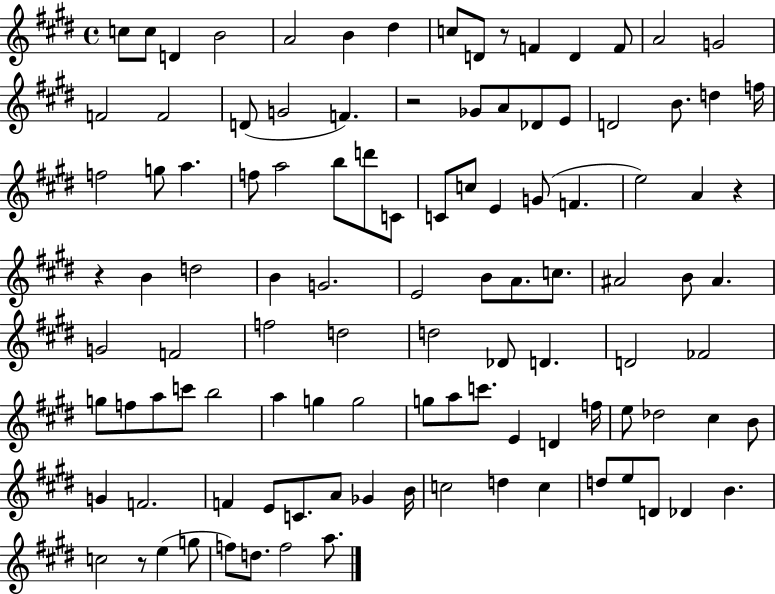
X:1
T:
M:C
L:1/8
K:E
=c =c =D2 B4 | A4 B2 d2 | =c =D z =F2 =D2 =F | A4 =G4 |
=F4 =F4 | (=D =G4 =F3) | z4 _G A _D E | =D4 B3/2 =d2 =f/2 |
=f4 =g a3 | =f a4 b =d' =C | =C =c E2 (=G =F3 | e4) A2 z2 |
z2 B2 =d4 | B2 =G6 | E4 B A3/2 =c3/2 | ^A4 B ^A3 |
=G4 =F4 | =f4 =d4 | =d4 _D =D3 | =D4 _F4 |
=g =f a =c' b4 | a2 =g2 =g4 | =g a =c'3/2 E2 =D2 =f/2 | e _d4 c2 B |
=G2 =F6 | =F2 E =C3/2 A _G2 B/2 | =c4 =d2 =c2 | =d e =D _D2 B3 |
=c4 z (e2 =g | =f) =d3/2 =f4 a3/2 |]